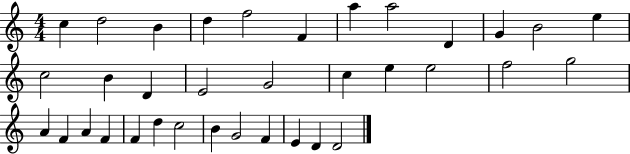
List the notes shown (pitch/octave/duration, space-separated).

C5/q D5/h B4/q D5/q F5/h F4/q A5/q A5/h D4/q G4/q B4/h E5/q C5/h B4/q D4/q E4/h G4/h C5/q E5/q E5/h F5/h G5/h A4/q F4/q A4/q F4/q F4/q D5/q C5/h B4/q G4/h F4/q E4/q D4/q D4/h